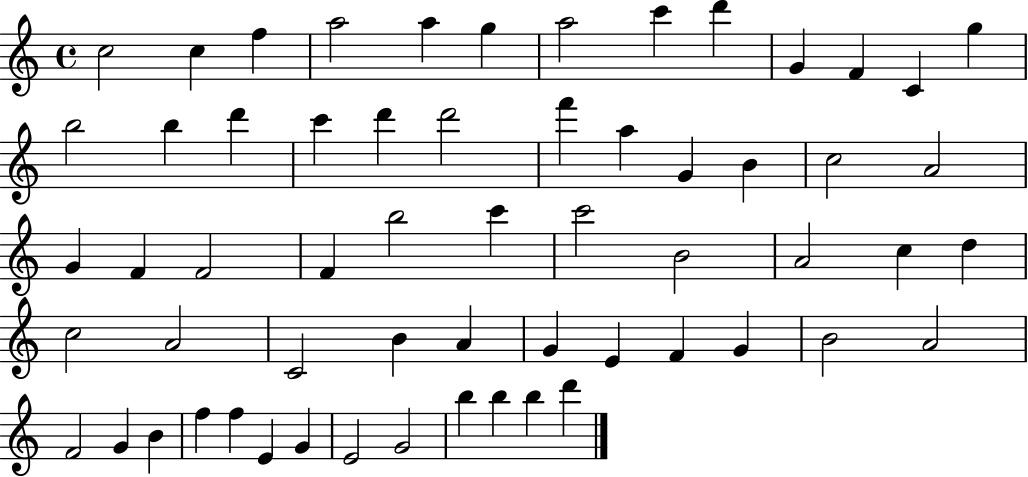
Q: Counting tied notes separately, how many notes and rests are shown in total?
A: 60